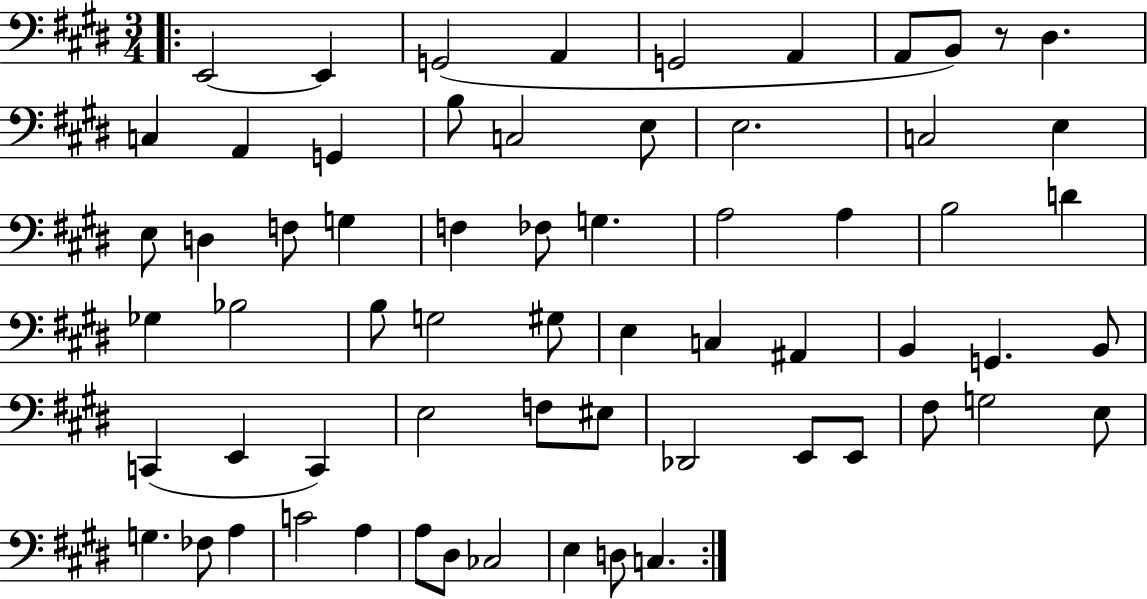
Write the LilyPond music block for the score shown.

{
  \clef bass
  \numericTimeSignature
  \time 3/4
  \key e \major
  \repeat volta 2 { \bar ".|:" e,2~ e,4 | g,2( a,4 | g,2 a,4 | a,8 b,8) r8 dis4. | \break c4 a,4 g,4 | b8 c2 e8 | e2. | c2 e4 | \break e8 d4 f8 g4 | f4 fes8 g4. | a2 a4 | b2 d'4 | \break ges4 bes2 | b8 g2 gis8 | e4 c4 ais,4 | b,4 g,4. b,8 | \break c,4( e,4 c,4) | e2 f8 eis8 | des,2 e,8 e,8 | fis8 g2 e8 | \break g4. fes8 a4 | c'2 a4 | a8 dis8 ces2 | e4 d8 c4. | \break }
}